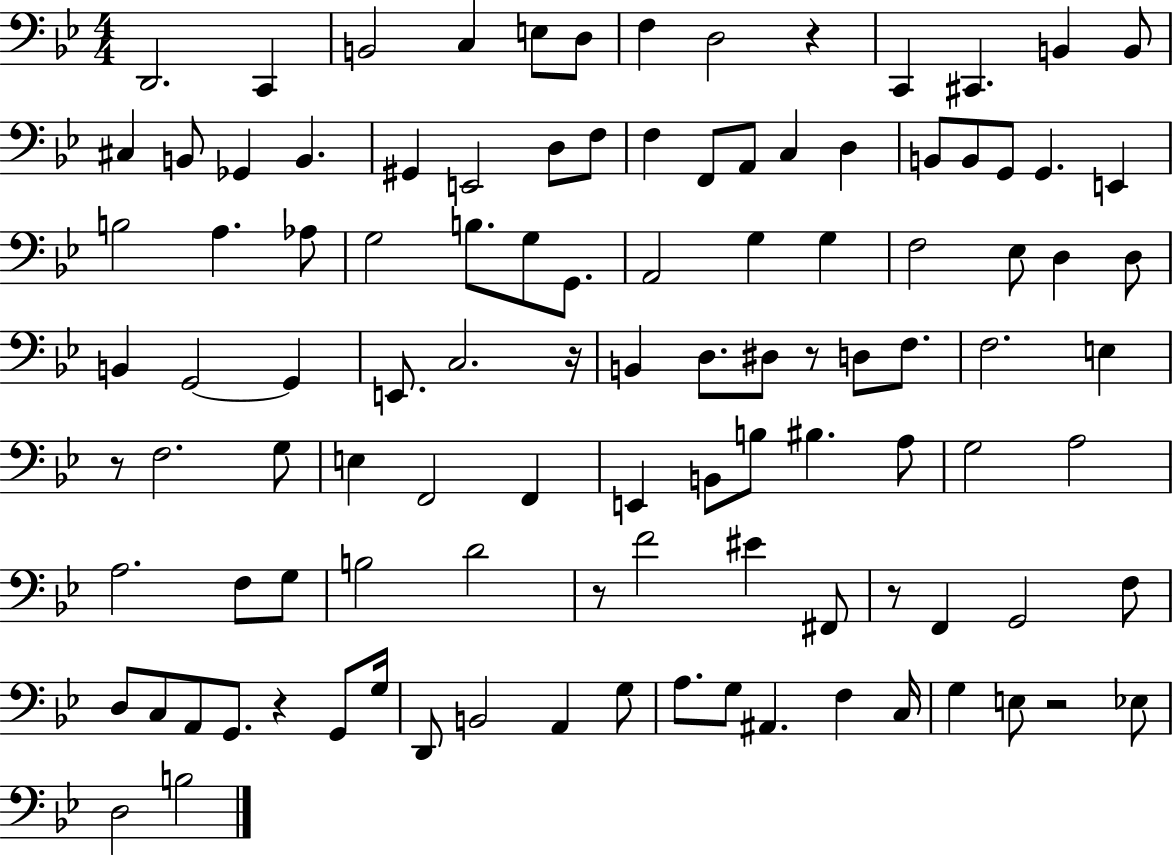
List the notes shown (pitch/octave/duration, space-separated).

D2/h. C2/q B2/h C3/q E3/e D3/e F3/q D3/h R/q C2/q C#2/q. B2/q B2/e C#3/q B2/e Gb2/q B2/q. G#2/q E2/h D3/e F3/e F3/q F2/e A2/e C3/q D3/q B2/e B2/e G2/e G2/q. E2/q B3/h A3/q. Ab3/e G3/h B3/e. G3/e G2/e. A2/h G3/q G3/q F3/h Eb3/e D3/q D3/e B2/q G2/h G2/q E2/e. C3/h. R/s B2/q D3/e. D#3/e R/e D3/e F3/e. F3/h. E3/q R/e F3/h. G3/e E3/q F2/h F2/q E2/q B2/e B3/e B#3/q. A3/e G3/h A3/h A3/h. F3/e G3/e B3/h D4/h R/e F4/h E#4/q F#2/e R/e F2/q G2/h F3/e D3/e C3/e A2/e G2/e. R/q G2/e G3/s D2/e B2/h A2/q G3/e A3/e. G3/e A#2/q. F3/q C3/s G3/q E3/e R/h Eb3/e D3/h B3/h